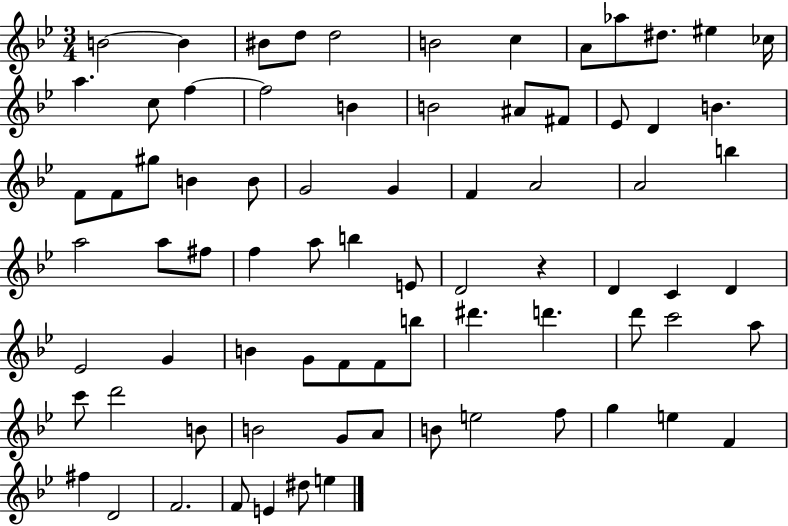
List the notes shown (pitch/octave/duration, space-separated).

B4/h B4/q B#4/e D5/e D5/h B4/h C5/q A4/e Ab5/e D#5/e. E#5/q Cb5/s A5/q. C5/e F5/q F5/h B4/q B4/h A#4/e F#4/e Eb4/e D4/q B4/q. F4/e F4/e G#5/e B4/q B4/e G4/h G4/q F4/q A4/h A4/h B5/q A5/h A5/e F#5/e F5/q A5/e B5/q E4/e D4/h R/q D4/q C4/q D4/q Eb4/h G4/q B4/q G4/e F4/e F4/e B5/e D#6/q. D6/q. D6/e C6/h A5/e C6/e D6/h B4/e B4/h G4/e A4/e B4/e E5/h F5/e G5/q E5/q F4/q F#5/q D4/h F4/h. F4/e E4/q D#5/e E5/q